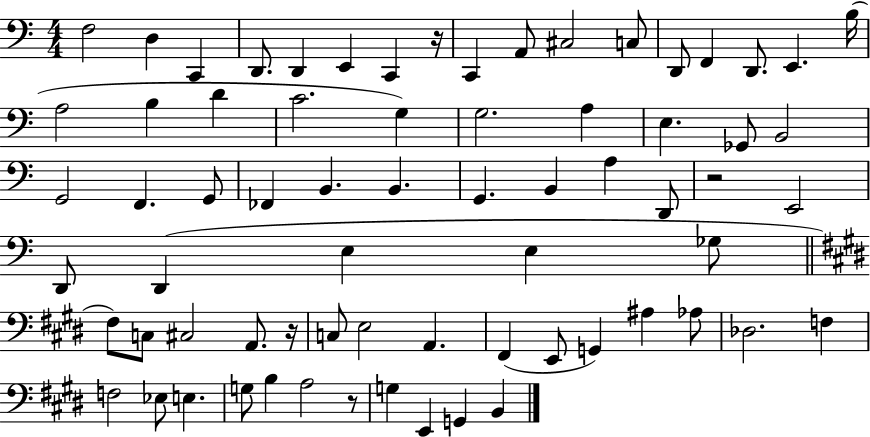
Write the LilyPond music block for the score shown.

{
  \clef bass
  \numericTimeSignature
  \time 4/4
  \key c \major
  f2 d4 c,4 | d,8. d,4 e,4 c,4 r16 | c,4 a,8 cis2 c8 | d,8 f,4 d,8. e,4. b16( | \break a2 b4 d'4 | c'2. g4) | g2. a4 | e4. ges,8 b,2 | \break g,2 f,4. g,8 | fes,4 b,4. b,4. | g,4. b,4 a4 d,8 | r2 e,2 | \break d,8 d,4( e4 e4 ges8 | \bar "||" \break \key e \major fis8) c8 cis2 a,8. r16 | c8 e2 a,4. | fis,4( e,8 g,4) ais4 aes8 | des2. f4 | \break f2 ees8 e4. | g8 b4 a2 r8 | g4 e,4 g,4 b,4 | \bar "|."
}